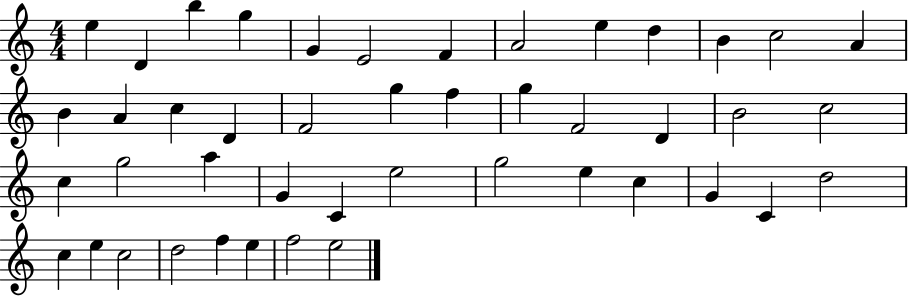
{
  \clef treble
  \numericTimeSignature
  \time 4/4
  \key c \major
  e''4 d'4 b''4 g''4 | g'4 e'2 f'4 | a'2 e''4 d''4 | b'4 c''2 a'4 | \break b'4 a'4 c''4 d'4 | f'2 g''4 f''4 | g''4 f'2 d'4 | b'2 c''2 | \break c''4 g''2 a''4 | g'4 c'4 e''2 | g''2 e''4 c''4 | g'4 c'4 d''2 | \break c''4 e''4 c''2 | d''2 f''4 e''4 | f''2 e''2 | \bar "|."
}